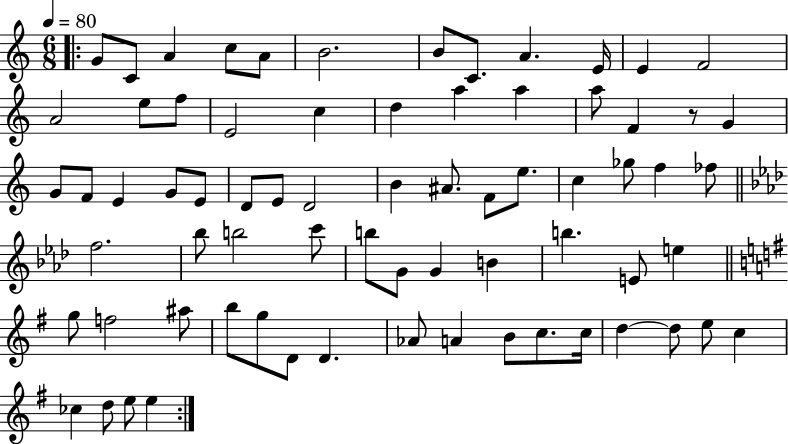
{
  \clef treble
  \numericTimeSignature
  \time 6/8
  \key c \major
  \tempo 4 = 80
  \repeat volta 2 { \bar ".|:" g'8 c'8 a'4 c''8 a'8 | b'2. | b'8 c'8. a'4. e'16 | e'4 f'2 | \break a'2 e''8 f''8 | e'2 c''4 | d''4 a''4 a''4 | a''8 f'4 r8 g'4 | \break g'8 f'8 e'4 g'8 e'8 | d'8 e'8 d'2 | b'4 ais'8. f'8 e''8. | c''4 ges''8 f''4 fes''8 | \break \bar "||" \break \key aes \major f''2. | bes''8 b''2 c'''8 | b''8 g'8 g'4 b'4 | b''4. e'8 e''4 | \break \bar "||" \break \key g \major g''8 f''2 ais''8 | b''8 g''8 d'8 d'4. | aes'8 a'4 b'8 c''8. c''16 | d''4~ d''8 e''8 c''4 | \break ces''4 d''8 e''8 e''4 | }
}